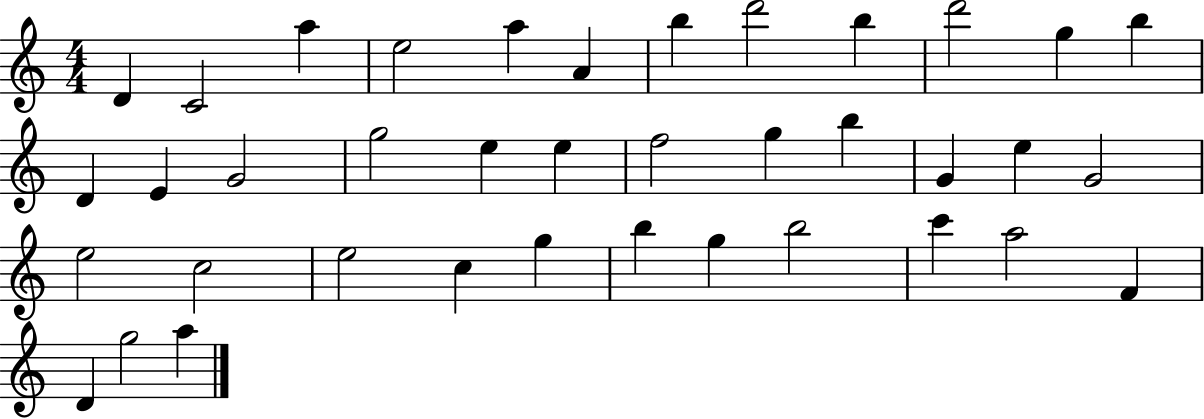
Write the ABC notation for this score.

X:1
T:
M:4/4
L:1/8
K:C
D2 C4 a2 | e4 a2 A2 | b2 d'4 b2 | d'4 g2 b2 |
D2 E2 G4 | g4 e2 e2 | f4 g2 b2 | G2 e2 G4 |
e4 c4 | e4 c2 g2 | b2 g2 b4 | c'2 a4 F2 |
D2 g4 a2 |]